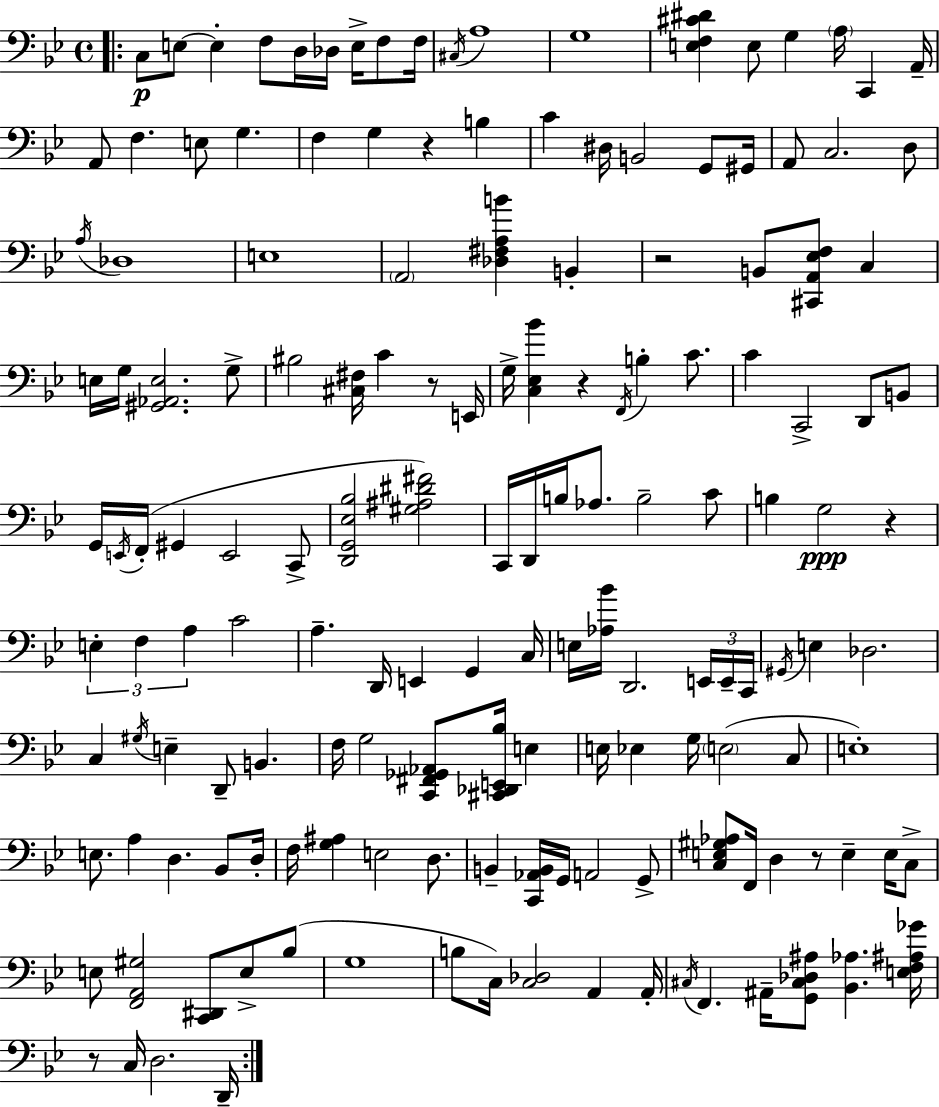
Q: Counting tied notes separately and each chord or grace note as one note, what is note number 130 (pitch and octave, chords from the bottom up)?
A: E3